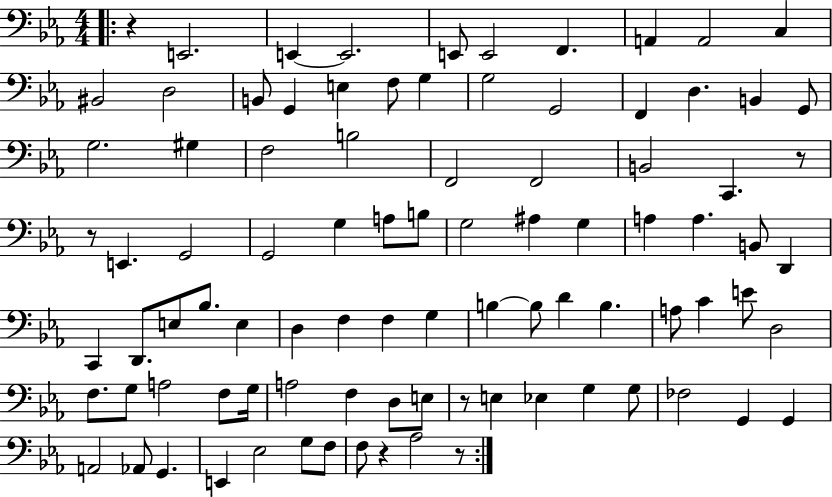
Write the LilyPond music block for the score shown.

{
  \clef bass
  \numericTimeSignature
  \time 4/4
  \key ees \major
  \repeat volta 2 { \bar ".|:" r4 e,2. | e,4~ e,2. | e,8 e,2 f,4. | a,4 a,2 c4 | \break bis,2 d2 | b,8 g,4 e4 f8 g4 | g2 g,2 | f,4 d4. b,4 g,8 | \break g2. gis4 | f2 b2 | f,2 f,2 | b,2 c,4. r8 | \break r8 e,4. g,2 | g,2 g4 a8 b8 | g2 ais4 g4 | a4 a4. b,8 d,4 | \break c,4 d,8. e8 bes8. e4 | d4 f4 f4 g4 | b4~ b8 d'4 b4. | a8 c'4 e'8 d2 | \break f8. g8 a2 f8 g16 | a2 f4 d8 e8 | r8 e4 ees4 g4 g8 | fes2 g,4 g,4 | \break a,2 aes,8 g,4. | e,4 ees2 g8 f8 | f8 r4 aes2 r8 | }
}